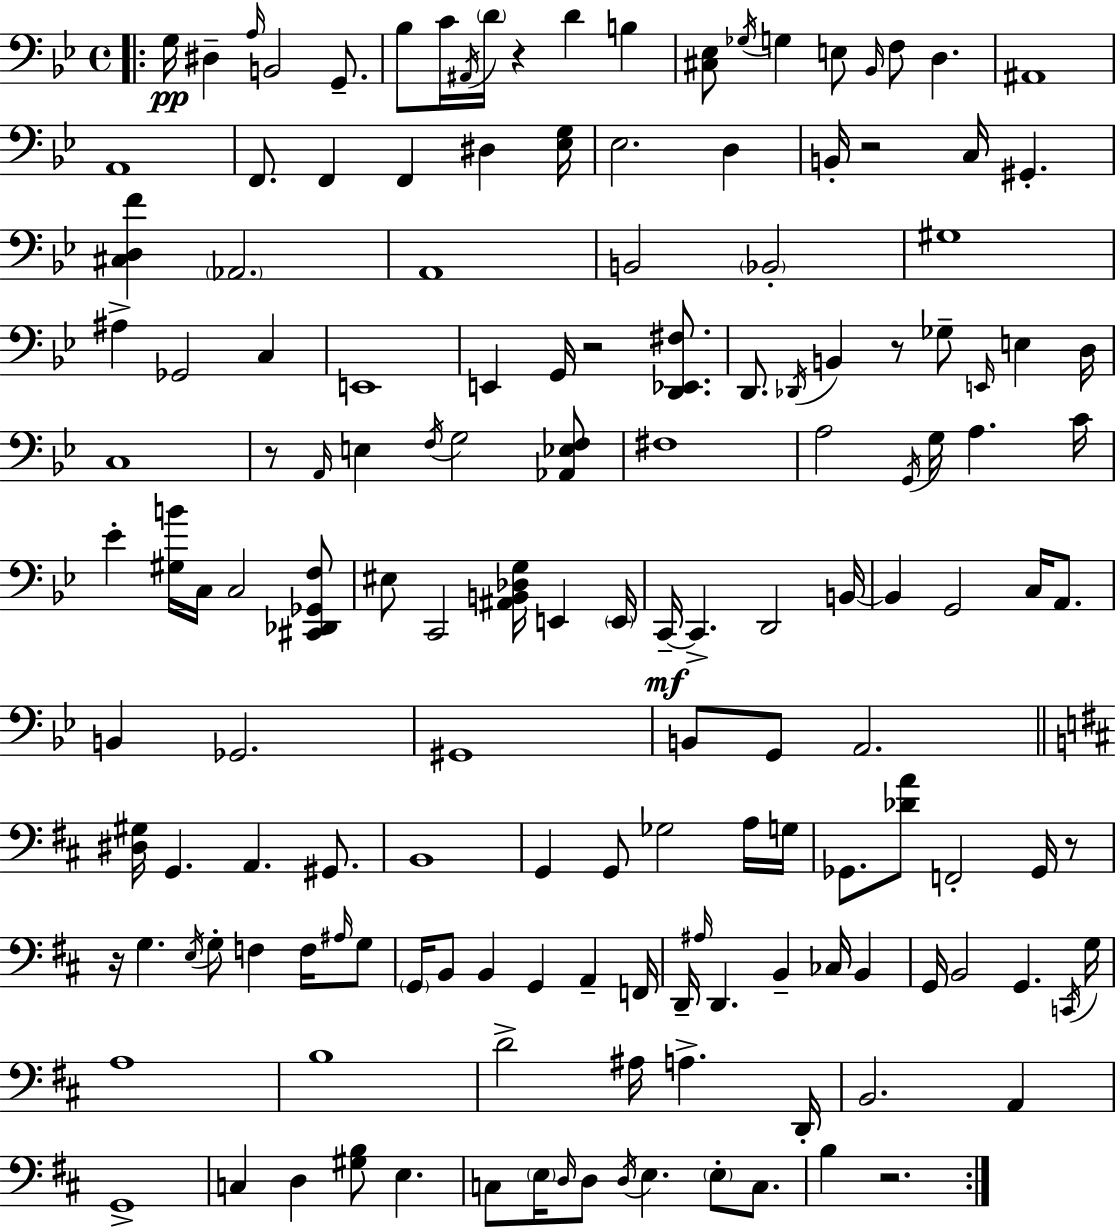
X:1
T:
M:C
L:1/8
K:Gm clef=bass
|: !pp!G,/2 !tenuto!^D,2 {A,/2} =B,,4 !tenuto!G,,3/2 | B, C/2 {/^A,,/2} D/2 z2 D2 =B,2 | [^C,E,] {/_G,/2} =G,2 =E, {B,,/2} F, D,3 | ^A,,8 |
A,,8 | F,,3/2 F,,2 F,,2 ^D,2 [E,G,]/2 | E,6 D,2 | .=B,,/2 z4 C,/2 .^G,,3 |
[^C,D,F]2 _A,,6 | A,,8 | =B,,4 ._B,,4 | ^G,8 |
!accent!^A,2 _G,,4 C,2 | =E,,8 | =E,,2 G,,/2 z4 [D,,_E,,^F,]3/2 | D,,3/2 {/_D,,/2} =B,,2 z !tenuto!_G, {=E,,/2} =E,2 =D,/2 |
C,8 | z {A,,/2} =E,2 {/F,/2} G,4 [_A,,_E,F,] | ^F,8 | A,4 {/G,,/2} G,/2 A,3 C/2 |
.E2 [^G,=B]/2 C,/2 C,4 [^C,,_D,,_G,,F,] | ^E, C,,4 [^A,,=B,,_D,G,]/2 =E,,2 =E,,/2 | !mf!!tenuto!C,,/2- !accent!C,,3 D,,4 =B,,/2- | =B,,2 G,,4 C,/2 A,,3/2 |
=B,,2 _G,,6 | ^G,,8 | =B,, G,, A,,6 ||
K:D clef=bass
[^D,^G,]/2 =G,,3 A,,3 ^G,,3/2 | B,,8 | G,,2 G,, _G,4 A,/2 =G,/2 | _G,,3/2 [_DA] .=F,,4 _G,,/2 z |
z/2 G,3 {/E,/2} .G, =F,2 =F,/2 {^A,/2} G, | G,,/2 B,, B,,2 G,,2 !tenuto!A,,2 =F,,/2 | !tenuto!D,,/2 {^A,/2} D,,3 !tenuto!B,,2 _C,/2 B,,2 | G,,/2 B,,4 G,,3 {/=C,,/2} G,/2 |
A,8 | B,8 | !accent!D4 ^A,/2 !accent!=A,3 .D,,/2 | B,,6 A,,2 |
!accent!G,,8 | =C,2 D,2 [^G,B,] E,3 | =C, E,/2 {D,/2} D, {/D,/2} E,3 .E, =C,3/2 | B,2 z6 :|